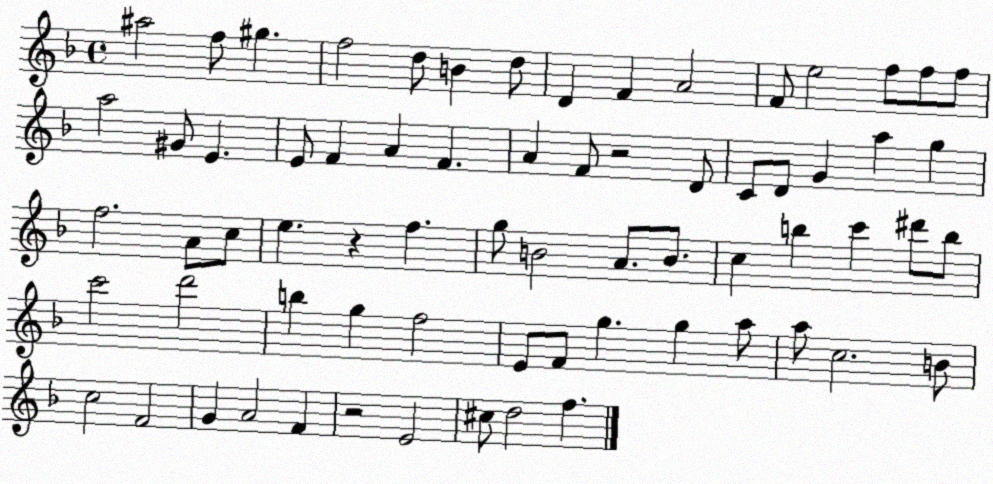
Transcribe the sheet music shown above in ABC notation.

X:1
T:
M:C
L:1/8
K:F
^a4 f ^g3 | f4 d =B2 d | D2 F2 A4 | F e4 f f f |
a4 ^G E3 | E F2 A2 F3 | A2 F z4 D | C D G2 a2 g2 |
f6 A c | e3 z2 f3 | g =B4 A3/2 =B3/2 | c2 =b2 c'2 ^d' =b |
c'4 d'4 | =b2 g2 f4 | E F g3 g2 a | a c6 =B |
c4 F4 | G2 A4 F2 | z4 E4 | ^c d4 f3 |]